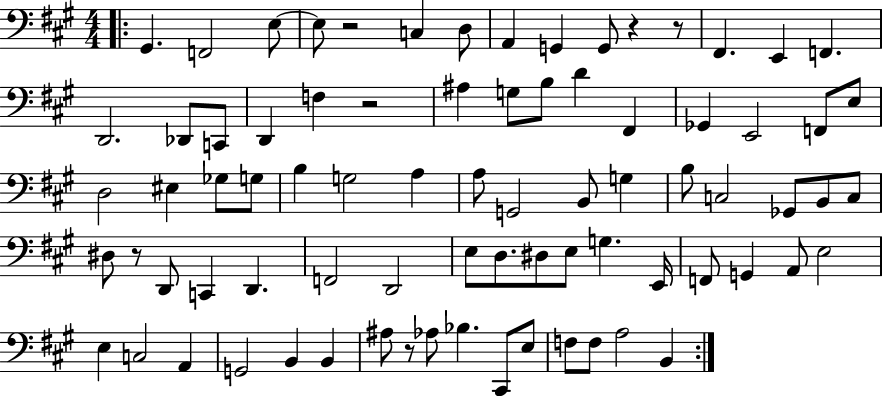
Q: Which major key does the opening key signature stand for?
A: A major